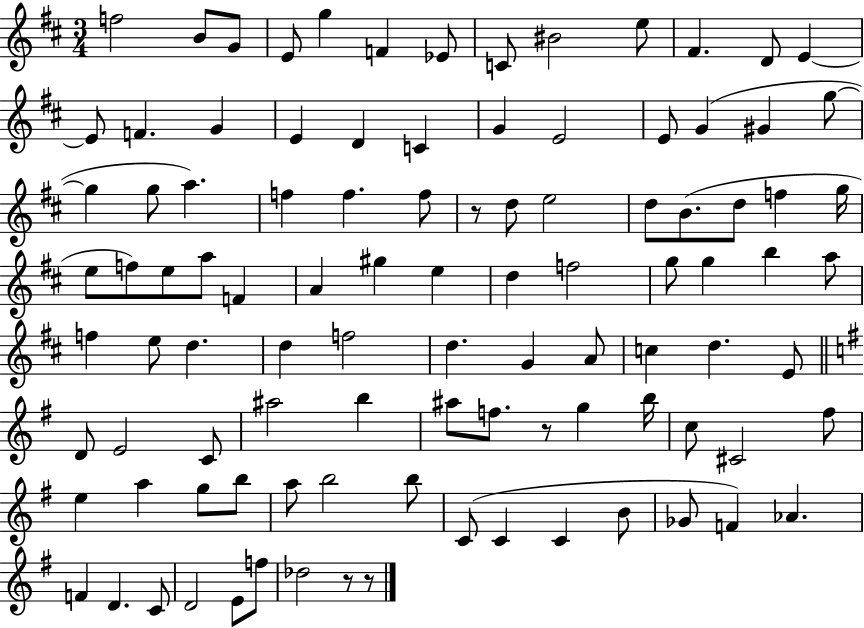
F5/h B4/e G4/e E4/e G5/q F4/q Eb4/e C4/e B#4/h E5/e F#4/q. D4/e E4/q E4/e F4/q. G4/q E4/q D4/q C4/q G4/q E4/h E4/e G4/q G#4/q G5/e G5/q G5/e A5/q. F5/q F5/q. F5/e R/e D5/e E5/h D5/e B4/e. D5/e F5/q G5/s E5/e F5/e E5/e A5/e F4/q A4/q G#5/q E5/q D5/q F5/h G5/e G5/q B5/q A5/e F5/q E5/e D5/q. D5/q F5/h D5/q. G4/q A4/e C5/q D5/q. E4/e D4/e E4/h C4/e A#5/h B5/q A#5/e F5/e. R/e G5/q B5/s C5/e C#4/h F#5/e E5/q A5/q G5/e B5/e A5/e B5/h B5/e C4/e C4/q C4/q B4/e Gb4/e F4/q Ab4/q. F4/q D4/q. C4/e D4/h E4/e F5/e Db5/h R/e R/e